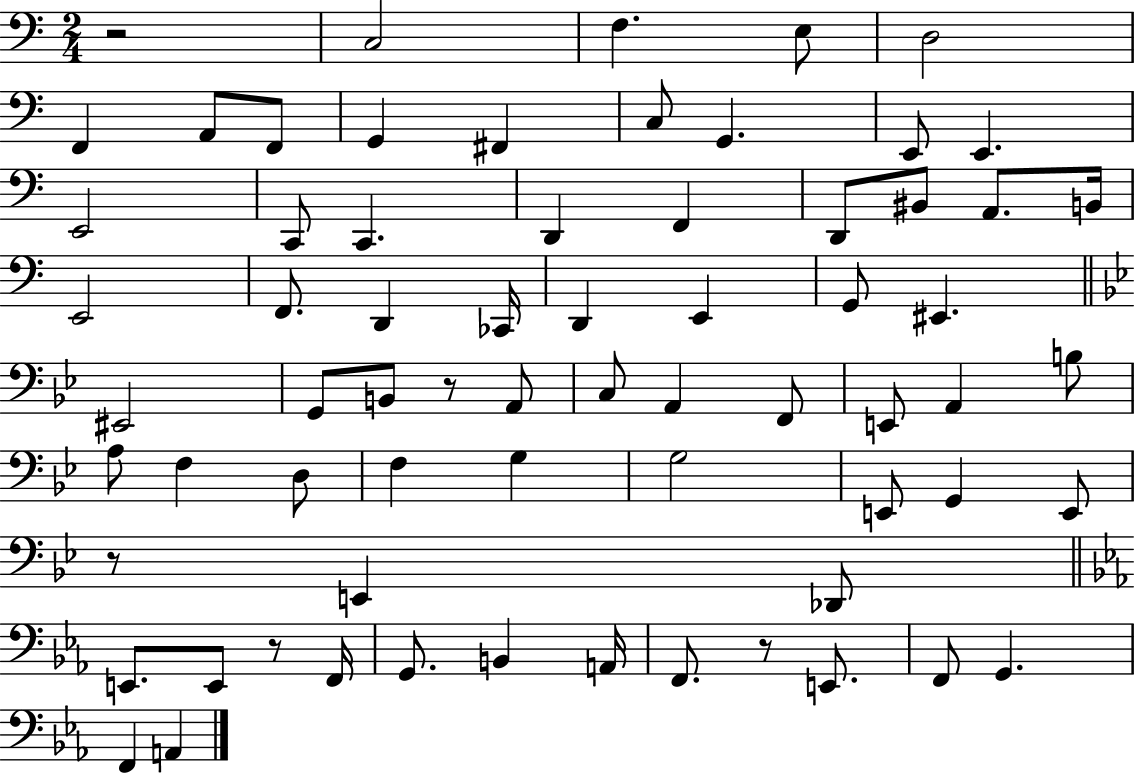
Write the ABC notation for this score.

X:1
T:
M:2/4
L:1/8
K:C clef=bass
z4 | C,4 | F,3 E, | D,4 |
F,,2 A,, F,, | G,,2 ^F,,2 | C, G,,3 | E,, E,,3 |
E,,4 | C,, C,,3 | D,,2 F,,2 | D,, ^B,, A,,3/2 =B,,/2 |
E,,4 | F,,3/2 D,,2 _C,,/2 | D,,2 E,,2 | G,, ^E,,3 ||
K:Bb clef=bass
^E,,4 | G,, =B,, z A,, | C, A,,2 F,, | =E,, A,,2 =B, |
A, F,2 D, | F,2 G,2 | G,4 | =E,, G,,2 =E,, |
z =E,,2 _D,, ||
K:Eb clef=bass
=E,,3/2 =E,, z F,,/2 | G,,3/2 =B,,2 =A,,/2 | F,,3/2 z =E,,3/2 | F,, G,,3 |
F,,2 =A,,2 |]